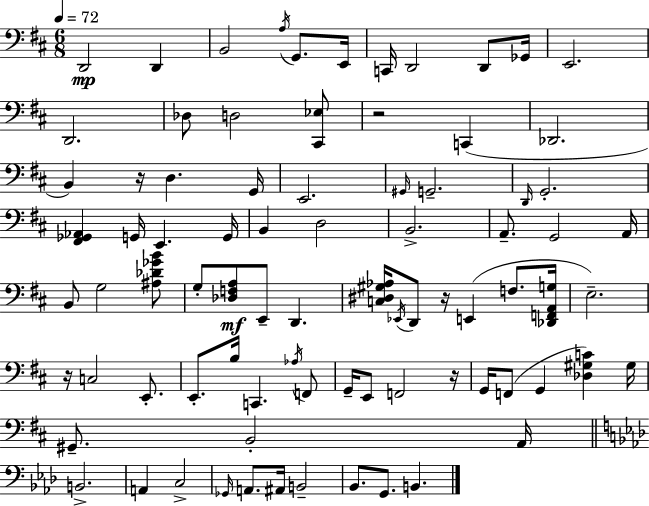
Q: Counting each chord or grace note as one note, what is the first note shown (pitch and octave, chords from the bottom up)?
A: D2